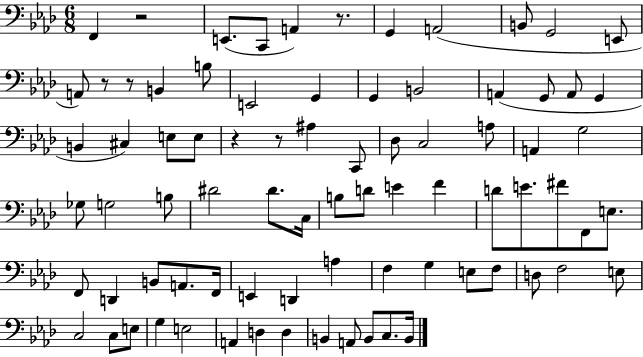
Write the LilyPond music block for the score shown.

{
  \clef bass
  \numericTimeSignature
  \time 6/8
  \key aes \major
  f,4 r2 | e,8.( c,8 a,4) r8. | g,4 a,2( | b,8 g,2 e,8 | \break a,8) r8 r8 b,4 b8 | e,2 g,4 | g,4 b,2 | a,4( g,8 a,8 g,4 | \break b,4 cis4) e8 e8 | r4 r8 ais4 c,8 | des8 c2 a8 | a,4 g2 | \break ges8 g2 b8 | dis'2 dis'8. c16 | b8 d'8 e'4 f'4 | d'8 e'8. fis'8 f,8 e8. | \break f,8 d,4 b,8 a,8. f,16 | e,4 d,4 a4 | f4 g4 e8 f8 | d8 f2 e8 | \break c2 c8 e8 | g4 e2 | a,4 d4 d4 | b,4 a,8 b,8 c8. b,16 | \break \bar "|."
}